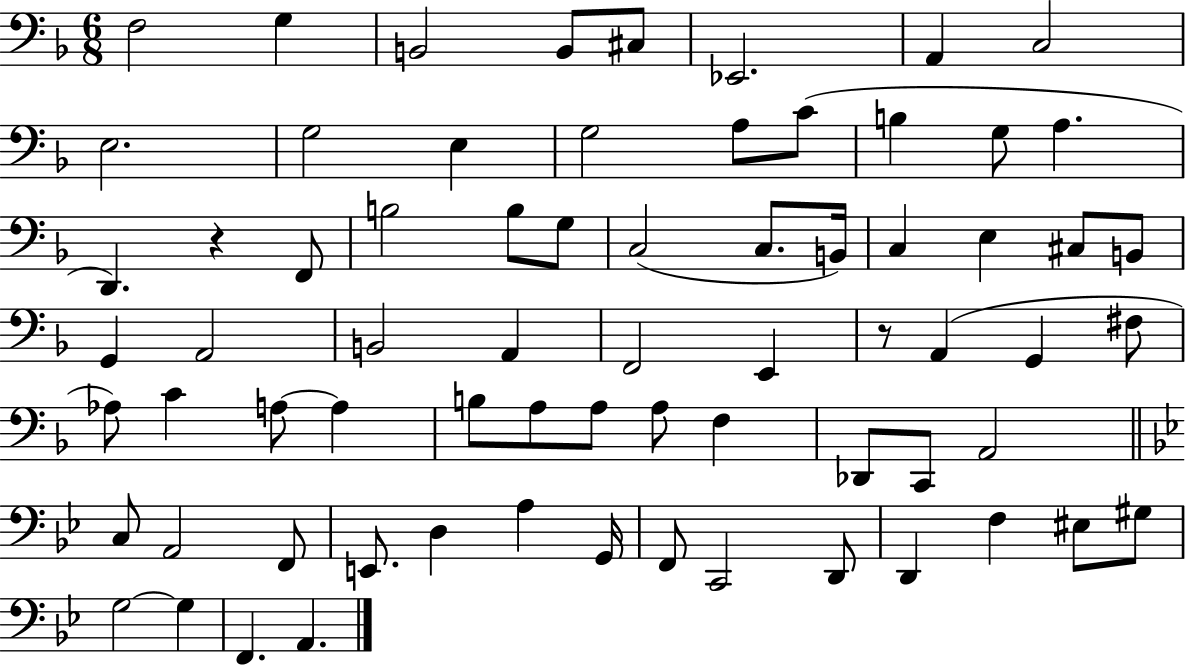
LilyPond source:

{
  \clef bass
  \numericTimeSignature
  \time 6/8
  \key f \major
  f2 g4 | b,2 b,8 cis8 | ees,2. | a,4 c2 | \break e2. | g2 e4 | g2 a8 c'8( | b4 g8 a4. | \break d,4.) r4 f,8 | b2 b8 g8 | c2( c8. b,16) | c4 e4 cis8 b,8 | \break g,4 a,2 | b,2 a,4 | f,2 e,4 | r8 a,4( g,4 fis8 | \break aes8) c'4 a8~ a4 | b8 a8 a8 a8 f4 | des,8 c,8 a,2 | \bar "||" \break \key g \minor c8 a,2 f,8 | e,8. d4 a4 g,16 | f,8 c,2 d,8 | d,4 f4 eis8 gis8 | \break g2~ g4 | f,4. a,4. | \bar "|."
}